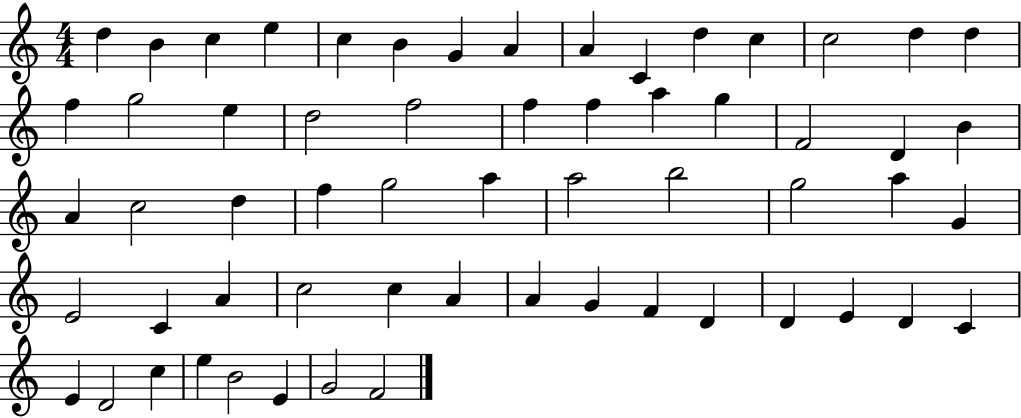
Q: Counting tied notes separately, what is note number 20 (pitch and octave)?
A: F5